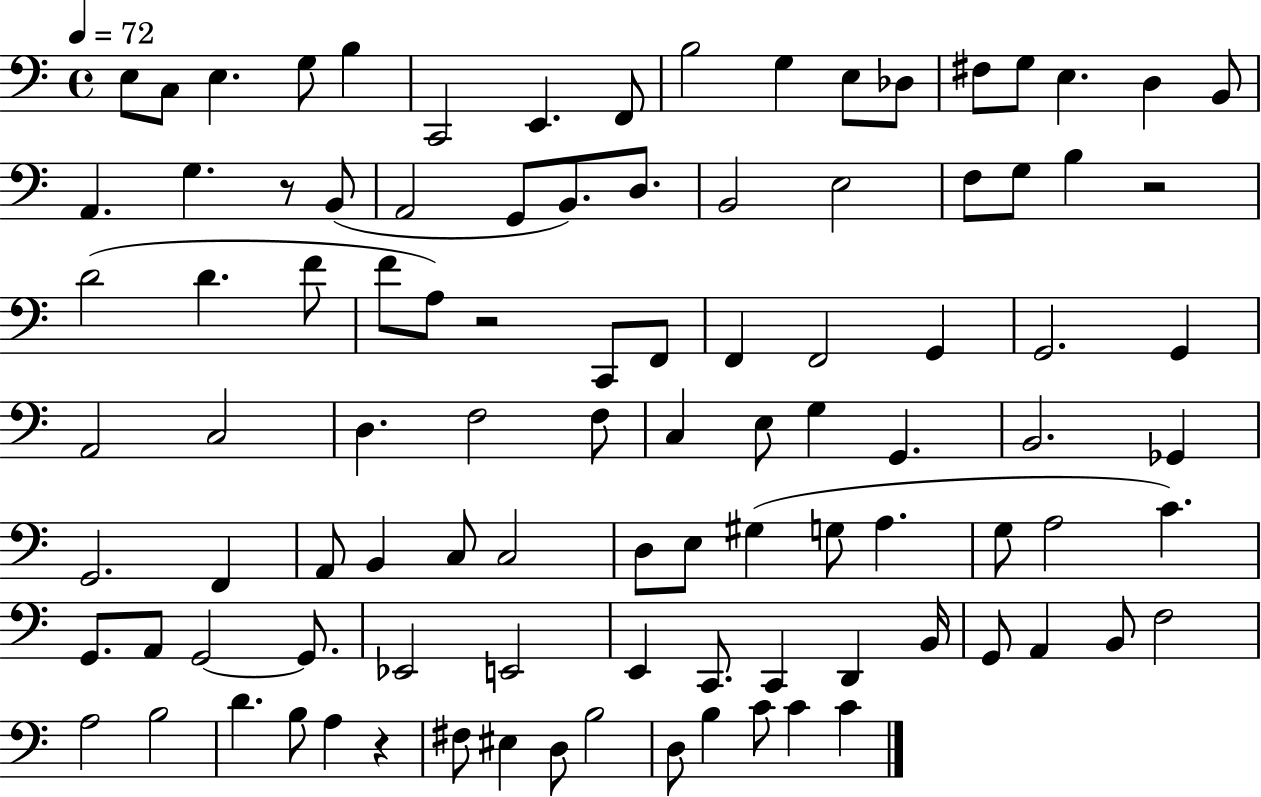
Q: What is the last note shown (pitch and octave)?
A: C4